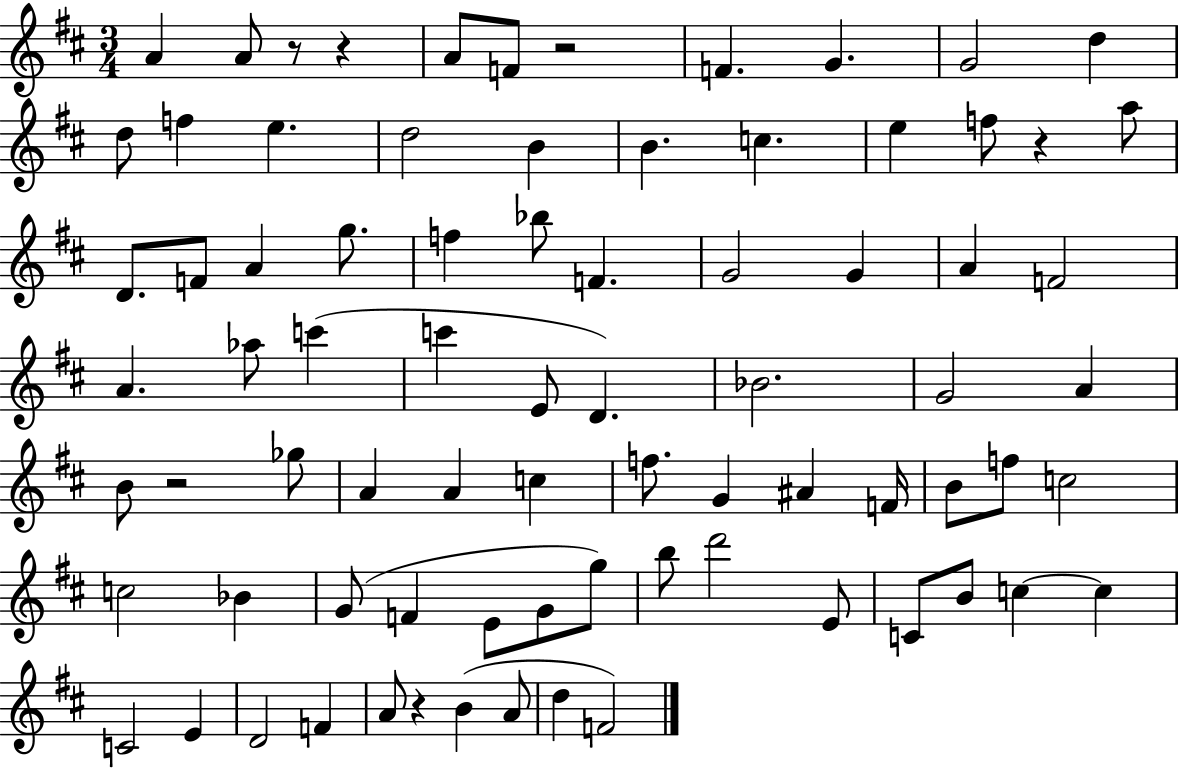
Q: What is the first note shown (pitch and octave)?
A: A4